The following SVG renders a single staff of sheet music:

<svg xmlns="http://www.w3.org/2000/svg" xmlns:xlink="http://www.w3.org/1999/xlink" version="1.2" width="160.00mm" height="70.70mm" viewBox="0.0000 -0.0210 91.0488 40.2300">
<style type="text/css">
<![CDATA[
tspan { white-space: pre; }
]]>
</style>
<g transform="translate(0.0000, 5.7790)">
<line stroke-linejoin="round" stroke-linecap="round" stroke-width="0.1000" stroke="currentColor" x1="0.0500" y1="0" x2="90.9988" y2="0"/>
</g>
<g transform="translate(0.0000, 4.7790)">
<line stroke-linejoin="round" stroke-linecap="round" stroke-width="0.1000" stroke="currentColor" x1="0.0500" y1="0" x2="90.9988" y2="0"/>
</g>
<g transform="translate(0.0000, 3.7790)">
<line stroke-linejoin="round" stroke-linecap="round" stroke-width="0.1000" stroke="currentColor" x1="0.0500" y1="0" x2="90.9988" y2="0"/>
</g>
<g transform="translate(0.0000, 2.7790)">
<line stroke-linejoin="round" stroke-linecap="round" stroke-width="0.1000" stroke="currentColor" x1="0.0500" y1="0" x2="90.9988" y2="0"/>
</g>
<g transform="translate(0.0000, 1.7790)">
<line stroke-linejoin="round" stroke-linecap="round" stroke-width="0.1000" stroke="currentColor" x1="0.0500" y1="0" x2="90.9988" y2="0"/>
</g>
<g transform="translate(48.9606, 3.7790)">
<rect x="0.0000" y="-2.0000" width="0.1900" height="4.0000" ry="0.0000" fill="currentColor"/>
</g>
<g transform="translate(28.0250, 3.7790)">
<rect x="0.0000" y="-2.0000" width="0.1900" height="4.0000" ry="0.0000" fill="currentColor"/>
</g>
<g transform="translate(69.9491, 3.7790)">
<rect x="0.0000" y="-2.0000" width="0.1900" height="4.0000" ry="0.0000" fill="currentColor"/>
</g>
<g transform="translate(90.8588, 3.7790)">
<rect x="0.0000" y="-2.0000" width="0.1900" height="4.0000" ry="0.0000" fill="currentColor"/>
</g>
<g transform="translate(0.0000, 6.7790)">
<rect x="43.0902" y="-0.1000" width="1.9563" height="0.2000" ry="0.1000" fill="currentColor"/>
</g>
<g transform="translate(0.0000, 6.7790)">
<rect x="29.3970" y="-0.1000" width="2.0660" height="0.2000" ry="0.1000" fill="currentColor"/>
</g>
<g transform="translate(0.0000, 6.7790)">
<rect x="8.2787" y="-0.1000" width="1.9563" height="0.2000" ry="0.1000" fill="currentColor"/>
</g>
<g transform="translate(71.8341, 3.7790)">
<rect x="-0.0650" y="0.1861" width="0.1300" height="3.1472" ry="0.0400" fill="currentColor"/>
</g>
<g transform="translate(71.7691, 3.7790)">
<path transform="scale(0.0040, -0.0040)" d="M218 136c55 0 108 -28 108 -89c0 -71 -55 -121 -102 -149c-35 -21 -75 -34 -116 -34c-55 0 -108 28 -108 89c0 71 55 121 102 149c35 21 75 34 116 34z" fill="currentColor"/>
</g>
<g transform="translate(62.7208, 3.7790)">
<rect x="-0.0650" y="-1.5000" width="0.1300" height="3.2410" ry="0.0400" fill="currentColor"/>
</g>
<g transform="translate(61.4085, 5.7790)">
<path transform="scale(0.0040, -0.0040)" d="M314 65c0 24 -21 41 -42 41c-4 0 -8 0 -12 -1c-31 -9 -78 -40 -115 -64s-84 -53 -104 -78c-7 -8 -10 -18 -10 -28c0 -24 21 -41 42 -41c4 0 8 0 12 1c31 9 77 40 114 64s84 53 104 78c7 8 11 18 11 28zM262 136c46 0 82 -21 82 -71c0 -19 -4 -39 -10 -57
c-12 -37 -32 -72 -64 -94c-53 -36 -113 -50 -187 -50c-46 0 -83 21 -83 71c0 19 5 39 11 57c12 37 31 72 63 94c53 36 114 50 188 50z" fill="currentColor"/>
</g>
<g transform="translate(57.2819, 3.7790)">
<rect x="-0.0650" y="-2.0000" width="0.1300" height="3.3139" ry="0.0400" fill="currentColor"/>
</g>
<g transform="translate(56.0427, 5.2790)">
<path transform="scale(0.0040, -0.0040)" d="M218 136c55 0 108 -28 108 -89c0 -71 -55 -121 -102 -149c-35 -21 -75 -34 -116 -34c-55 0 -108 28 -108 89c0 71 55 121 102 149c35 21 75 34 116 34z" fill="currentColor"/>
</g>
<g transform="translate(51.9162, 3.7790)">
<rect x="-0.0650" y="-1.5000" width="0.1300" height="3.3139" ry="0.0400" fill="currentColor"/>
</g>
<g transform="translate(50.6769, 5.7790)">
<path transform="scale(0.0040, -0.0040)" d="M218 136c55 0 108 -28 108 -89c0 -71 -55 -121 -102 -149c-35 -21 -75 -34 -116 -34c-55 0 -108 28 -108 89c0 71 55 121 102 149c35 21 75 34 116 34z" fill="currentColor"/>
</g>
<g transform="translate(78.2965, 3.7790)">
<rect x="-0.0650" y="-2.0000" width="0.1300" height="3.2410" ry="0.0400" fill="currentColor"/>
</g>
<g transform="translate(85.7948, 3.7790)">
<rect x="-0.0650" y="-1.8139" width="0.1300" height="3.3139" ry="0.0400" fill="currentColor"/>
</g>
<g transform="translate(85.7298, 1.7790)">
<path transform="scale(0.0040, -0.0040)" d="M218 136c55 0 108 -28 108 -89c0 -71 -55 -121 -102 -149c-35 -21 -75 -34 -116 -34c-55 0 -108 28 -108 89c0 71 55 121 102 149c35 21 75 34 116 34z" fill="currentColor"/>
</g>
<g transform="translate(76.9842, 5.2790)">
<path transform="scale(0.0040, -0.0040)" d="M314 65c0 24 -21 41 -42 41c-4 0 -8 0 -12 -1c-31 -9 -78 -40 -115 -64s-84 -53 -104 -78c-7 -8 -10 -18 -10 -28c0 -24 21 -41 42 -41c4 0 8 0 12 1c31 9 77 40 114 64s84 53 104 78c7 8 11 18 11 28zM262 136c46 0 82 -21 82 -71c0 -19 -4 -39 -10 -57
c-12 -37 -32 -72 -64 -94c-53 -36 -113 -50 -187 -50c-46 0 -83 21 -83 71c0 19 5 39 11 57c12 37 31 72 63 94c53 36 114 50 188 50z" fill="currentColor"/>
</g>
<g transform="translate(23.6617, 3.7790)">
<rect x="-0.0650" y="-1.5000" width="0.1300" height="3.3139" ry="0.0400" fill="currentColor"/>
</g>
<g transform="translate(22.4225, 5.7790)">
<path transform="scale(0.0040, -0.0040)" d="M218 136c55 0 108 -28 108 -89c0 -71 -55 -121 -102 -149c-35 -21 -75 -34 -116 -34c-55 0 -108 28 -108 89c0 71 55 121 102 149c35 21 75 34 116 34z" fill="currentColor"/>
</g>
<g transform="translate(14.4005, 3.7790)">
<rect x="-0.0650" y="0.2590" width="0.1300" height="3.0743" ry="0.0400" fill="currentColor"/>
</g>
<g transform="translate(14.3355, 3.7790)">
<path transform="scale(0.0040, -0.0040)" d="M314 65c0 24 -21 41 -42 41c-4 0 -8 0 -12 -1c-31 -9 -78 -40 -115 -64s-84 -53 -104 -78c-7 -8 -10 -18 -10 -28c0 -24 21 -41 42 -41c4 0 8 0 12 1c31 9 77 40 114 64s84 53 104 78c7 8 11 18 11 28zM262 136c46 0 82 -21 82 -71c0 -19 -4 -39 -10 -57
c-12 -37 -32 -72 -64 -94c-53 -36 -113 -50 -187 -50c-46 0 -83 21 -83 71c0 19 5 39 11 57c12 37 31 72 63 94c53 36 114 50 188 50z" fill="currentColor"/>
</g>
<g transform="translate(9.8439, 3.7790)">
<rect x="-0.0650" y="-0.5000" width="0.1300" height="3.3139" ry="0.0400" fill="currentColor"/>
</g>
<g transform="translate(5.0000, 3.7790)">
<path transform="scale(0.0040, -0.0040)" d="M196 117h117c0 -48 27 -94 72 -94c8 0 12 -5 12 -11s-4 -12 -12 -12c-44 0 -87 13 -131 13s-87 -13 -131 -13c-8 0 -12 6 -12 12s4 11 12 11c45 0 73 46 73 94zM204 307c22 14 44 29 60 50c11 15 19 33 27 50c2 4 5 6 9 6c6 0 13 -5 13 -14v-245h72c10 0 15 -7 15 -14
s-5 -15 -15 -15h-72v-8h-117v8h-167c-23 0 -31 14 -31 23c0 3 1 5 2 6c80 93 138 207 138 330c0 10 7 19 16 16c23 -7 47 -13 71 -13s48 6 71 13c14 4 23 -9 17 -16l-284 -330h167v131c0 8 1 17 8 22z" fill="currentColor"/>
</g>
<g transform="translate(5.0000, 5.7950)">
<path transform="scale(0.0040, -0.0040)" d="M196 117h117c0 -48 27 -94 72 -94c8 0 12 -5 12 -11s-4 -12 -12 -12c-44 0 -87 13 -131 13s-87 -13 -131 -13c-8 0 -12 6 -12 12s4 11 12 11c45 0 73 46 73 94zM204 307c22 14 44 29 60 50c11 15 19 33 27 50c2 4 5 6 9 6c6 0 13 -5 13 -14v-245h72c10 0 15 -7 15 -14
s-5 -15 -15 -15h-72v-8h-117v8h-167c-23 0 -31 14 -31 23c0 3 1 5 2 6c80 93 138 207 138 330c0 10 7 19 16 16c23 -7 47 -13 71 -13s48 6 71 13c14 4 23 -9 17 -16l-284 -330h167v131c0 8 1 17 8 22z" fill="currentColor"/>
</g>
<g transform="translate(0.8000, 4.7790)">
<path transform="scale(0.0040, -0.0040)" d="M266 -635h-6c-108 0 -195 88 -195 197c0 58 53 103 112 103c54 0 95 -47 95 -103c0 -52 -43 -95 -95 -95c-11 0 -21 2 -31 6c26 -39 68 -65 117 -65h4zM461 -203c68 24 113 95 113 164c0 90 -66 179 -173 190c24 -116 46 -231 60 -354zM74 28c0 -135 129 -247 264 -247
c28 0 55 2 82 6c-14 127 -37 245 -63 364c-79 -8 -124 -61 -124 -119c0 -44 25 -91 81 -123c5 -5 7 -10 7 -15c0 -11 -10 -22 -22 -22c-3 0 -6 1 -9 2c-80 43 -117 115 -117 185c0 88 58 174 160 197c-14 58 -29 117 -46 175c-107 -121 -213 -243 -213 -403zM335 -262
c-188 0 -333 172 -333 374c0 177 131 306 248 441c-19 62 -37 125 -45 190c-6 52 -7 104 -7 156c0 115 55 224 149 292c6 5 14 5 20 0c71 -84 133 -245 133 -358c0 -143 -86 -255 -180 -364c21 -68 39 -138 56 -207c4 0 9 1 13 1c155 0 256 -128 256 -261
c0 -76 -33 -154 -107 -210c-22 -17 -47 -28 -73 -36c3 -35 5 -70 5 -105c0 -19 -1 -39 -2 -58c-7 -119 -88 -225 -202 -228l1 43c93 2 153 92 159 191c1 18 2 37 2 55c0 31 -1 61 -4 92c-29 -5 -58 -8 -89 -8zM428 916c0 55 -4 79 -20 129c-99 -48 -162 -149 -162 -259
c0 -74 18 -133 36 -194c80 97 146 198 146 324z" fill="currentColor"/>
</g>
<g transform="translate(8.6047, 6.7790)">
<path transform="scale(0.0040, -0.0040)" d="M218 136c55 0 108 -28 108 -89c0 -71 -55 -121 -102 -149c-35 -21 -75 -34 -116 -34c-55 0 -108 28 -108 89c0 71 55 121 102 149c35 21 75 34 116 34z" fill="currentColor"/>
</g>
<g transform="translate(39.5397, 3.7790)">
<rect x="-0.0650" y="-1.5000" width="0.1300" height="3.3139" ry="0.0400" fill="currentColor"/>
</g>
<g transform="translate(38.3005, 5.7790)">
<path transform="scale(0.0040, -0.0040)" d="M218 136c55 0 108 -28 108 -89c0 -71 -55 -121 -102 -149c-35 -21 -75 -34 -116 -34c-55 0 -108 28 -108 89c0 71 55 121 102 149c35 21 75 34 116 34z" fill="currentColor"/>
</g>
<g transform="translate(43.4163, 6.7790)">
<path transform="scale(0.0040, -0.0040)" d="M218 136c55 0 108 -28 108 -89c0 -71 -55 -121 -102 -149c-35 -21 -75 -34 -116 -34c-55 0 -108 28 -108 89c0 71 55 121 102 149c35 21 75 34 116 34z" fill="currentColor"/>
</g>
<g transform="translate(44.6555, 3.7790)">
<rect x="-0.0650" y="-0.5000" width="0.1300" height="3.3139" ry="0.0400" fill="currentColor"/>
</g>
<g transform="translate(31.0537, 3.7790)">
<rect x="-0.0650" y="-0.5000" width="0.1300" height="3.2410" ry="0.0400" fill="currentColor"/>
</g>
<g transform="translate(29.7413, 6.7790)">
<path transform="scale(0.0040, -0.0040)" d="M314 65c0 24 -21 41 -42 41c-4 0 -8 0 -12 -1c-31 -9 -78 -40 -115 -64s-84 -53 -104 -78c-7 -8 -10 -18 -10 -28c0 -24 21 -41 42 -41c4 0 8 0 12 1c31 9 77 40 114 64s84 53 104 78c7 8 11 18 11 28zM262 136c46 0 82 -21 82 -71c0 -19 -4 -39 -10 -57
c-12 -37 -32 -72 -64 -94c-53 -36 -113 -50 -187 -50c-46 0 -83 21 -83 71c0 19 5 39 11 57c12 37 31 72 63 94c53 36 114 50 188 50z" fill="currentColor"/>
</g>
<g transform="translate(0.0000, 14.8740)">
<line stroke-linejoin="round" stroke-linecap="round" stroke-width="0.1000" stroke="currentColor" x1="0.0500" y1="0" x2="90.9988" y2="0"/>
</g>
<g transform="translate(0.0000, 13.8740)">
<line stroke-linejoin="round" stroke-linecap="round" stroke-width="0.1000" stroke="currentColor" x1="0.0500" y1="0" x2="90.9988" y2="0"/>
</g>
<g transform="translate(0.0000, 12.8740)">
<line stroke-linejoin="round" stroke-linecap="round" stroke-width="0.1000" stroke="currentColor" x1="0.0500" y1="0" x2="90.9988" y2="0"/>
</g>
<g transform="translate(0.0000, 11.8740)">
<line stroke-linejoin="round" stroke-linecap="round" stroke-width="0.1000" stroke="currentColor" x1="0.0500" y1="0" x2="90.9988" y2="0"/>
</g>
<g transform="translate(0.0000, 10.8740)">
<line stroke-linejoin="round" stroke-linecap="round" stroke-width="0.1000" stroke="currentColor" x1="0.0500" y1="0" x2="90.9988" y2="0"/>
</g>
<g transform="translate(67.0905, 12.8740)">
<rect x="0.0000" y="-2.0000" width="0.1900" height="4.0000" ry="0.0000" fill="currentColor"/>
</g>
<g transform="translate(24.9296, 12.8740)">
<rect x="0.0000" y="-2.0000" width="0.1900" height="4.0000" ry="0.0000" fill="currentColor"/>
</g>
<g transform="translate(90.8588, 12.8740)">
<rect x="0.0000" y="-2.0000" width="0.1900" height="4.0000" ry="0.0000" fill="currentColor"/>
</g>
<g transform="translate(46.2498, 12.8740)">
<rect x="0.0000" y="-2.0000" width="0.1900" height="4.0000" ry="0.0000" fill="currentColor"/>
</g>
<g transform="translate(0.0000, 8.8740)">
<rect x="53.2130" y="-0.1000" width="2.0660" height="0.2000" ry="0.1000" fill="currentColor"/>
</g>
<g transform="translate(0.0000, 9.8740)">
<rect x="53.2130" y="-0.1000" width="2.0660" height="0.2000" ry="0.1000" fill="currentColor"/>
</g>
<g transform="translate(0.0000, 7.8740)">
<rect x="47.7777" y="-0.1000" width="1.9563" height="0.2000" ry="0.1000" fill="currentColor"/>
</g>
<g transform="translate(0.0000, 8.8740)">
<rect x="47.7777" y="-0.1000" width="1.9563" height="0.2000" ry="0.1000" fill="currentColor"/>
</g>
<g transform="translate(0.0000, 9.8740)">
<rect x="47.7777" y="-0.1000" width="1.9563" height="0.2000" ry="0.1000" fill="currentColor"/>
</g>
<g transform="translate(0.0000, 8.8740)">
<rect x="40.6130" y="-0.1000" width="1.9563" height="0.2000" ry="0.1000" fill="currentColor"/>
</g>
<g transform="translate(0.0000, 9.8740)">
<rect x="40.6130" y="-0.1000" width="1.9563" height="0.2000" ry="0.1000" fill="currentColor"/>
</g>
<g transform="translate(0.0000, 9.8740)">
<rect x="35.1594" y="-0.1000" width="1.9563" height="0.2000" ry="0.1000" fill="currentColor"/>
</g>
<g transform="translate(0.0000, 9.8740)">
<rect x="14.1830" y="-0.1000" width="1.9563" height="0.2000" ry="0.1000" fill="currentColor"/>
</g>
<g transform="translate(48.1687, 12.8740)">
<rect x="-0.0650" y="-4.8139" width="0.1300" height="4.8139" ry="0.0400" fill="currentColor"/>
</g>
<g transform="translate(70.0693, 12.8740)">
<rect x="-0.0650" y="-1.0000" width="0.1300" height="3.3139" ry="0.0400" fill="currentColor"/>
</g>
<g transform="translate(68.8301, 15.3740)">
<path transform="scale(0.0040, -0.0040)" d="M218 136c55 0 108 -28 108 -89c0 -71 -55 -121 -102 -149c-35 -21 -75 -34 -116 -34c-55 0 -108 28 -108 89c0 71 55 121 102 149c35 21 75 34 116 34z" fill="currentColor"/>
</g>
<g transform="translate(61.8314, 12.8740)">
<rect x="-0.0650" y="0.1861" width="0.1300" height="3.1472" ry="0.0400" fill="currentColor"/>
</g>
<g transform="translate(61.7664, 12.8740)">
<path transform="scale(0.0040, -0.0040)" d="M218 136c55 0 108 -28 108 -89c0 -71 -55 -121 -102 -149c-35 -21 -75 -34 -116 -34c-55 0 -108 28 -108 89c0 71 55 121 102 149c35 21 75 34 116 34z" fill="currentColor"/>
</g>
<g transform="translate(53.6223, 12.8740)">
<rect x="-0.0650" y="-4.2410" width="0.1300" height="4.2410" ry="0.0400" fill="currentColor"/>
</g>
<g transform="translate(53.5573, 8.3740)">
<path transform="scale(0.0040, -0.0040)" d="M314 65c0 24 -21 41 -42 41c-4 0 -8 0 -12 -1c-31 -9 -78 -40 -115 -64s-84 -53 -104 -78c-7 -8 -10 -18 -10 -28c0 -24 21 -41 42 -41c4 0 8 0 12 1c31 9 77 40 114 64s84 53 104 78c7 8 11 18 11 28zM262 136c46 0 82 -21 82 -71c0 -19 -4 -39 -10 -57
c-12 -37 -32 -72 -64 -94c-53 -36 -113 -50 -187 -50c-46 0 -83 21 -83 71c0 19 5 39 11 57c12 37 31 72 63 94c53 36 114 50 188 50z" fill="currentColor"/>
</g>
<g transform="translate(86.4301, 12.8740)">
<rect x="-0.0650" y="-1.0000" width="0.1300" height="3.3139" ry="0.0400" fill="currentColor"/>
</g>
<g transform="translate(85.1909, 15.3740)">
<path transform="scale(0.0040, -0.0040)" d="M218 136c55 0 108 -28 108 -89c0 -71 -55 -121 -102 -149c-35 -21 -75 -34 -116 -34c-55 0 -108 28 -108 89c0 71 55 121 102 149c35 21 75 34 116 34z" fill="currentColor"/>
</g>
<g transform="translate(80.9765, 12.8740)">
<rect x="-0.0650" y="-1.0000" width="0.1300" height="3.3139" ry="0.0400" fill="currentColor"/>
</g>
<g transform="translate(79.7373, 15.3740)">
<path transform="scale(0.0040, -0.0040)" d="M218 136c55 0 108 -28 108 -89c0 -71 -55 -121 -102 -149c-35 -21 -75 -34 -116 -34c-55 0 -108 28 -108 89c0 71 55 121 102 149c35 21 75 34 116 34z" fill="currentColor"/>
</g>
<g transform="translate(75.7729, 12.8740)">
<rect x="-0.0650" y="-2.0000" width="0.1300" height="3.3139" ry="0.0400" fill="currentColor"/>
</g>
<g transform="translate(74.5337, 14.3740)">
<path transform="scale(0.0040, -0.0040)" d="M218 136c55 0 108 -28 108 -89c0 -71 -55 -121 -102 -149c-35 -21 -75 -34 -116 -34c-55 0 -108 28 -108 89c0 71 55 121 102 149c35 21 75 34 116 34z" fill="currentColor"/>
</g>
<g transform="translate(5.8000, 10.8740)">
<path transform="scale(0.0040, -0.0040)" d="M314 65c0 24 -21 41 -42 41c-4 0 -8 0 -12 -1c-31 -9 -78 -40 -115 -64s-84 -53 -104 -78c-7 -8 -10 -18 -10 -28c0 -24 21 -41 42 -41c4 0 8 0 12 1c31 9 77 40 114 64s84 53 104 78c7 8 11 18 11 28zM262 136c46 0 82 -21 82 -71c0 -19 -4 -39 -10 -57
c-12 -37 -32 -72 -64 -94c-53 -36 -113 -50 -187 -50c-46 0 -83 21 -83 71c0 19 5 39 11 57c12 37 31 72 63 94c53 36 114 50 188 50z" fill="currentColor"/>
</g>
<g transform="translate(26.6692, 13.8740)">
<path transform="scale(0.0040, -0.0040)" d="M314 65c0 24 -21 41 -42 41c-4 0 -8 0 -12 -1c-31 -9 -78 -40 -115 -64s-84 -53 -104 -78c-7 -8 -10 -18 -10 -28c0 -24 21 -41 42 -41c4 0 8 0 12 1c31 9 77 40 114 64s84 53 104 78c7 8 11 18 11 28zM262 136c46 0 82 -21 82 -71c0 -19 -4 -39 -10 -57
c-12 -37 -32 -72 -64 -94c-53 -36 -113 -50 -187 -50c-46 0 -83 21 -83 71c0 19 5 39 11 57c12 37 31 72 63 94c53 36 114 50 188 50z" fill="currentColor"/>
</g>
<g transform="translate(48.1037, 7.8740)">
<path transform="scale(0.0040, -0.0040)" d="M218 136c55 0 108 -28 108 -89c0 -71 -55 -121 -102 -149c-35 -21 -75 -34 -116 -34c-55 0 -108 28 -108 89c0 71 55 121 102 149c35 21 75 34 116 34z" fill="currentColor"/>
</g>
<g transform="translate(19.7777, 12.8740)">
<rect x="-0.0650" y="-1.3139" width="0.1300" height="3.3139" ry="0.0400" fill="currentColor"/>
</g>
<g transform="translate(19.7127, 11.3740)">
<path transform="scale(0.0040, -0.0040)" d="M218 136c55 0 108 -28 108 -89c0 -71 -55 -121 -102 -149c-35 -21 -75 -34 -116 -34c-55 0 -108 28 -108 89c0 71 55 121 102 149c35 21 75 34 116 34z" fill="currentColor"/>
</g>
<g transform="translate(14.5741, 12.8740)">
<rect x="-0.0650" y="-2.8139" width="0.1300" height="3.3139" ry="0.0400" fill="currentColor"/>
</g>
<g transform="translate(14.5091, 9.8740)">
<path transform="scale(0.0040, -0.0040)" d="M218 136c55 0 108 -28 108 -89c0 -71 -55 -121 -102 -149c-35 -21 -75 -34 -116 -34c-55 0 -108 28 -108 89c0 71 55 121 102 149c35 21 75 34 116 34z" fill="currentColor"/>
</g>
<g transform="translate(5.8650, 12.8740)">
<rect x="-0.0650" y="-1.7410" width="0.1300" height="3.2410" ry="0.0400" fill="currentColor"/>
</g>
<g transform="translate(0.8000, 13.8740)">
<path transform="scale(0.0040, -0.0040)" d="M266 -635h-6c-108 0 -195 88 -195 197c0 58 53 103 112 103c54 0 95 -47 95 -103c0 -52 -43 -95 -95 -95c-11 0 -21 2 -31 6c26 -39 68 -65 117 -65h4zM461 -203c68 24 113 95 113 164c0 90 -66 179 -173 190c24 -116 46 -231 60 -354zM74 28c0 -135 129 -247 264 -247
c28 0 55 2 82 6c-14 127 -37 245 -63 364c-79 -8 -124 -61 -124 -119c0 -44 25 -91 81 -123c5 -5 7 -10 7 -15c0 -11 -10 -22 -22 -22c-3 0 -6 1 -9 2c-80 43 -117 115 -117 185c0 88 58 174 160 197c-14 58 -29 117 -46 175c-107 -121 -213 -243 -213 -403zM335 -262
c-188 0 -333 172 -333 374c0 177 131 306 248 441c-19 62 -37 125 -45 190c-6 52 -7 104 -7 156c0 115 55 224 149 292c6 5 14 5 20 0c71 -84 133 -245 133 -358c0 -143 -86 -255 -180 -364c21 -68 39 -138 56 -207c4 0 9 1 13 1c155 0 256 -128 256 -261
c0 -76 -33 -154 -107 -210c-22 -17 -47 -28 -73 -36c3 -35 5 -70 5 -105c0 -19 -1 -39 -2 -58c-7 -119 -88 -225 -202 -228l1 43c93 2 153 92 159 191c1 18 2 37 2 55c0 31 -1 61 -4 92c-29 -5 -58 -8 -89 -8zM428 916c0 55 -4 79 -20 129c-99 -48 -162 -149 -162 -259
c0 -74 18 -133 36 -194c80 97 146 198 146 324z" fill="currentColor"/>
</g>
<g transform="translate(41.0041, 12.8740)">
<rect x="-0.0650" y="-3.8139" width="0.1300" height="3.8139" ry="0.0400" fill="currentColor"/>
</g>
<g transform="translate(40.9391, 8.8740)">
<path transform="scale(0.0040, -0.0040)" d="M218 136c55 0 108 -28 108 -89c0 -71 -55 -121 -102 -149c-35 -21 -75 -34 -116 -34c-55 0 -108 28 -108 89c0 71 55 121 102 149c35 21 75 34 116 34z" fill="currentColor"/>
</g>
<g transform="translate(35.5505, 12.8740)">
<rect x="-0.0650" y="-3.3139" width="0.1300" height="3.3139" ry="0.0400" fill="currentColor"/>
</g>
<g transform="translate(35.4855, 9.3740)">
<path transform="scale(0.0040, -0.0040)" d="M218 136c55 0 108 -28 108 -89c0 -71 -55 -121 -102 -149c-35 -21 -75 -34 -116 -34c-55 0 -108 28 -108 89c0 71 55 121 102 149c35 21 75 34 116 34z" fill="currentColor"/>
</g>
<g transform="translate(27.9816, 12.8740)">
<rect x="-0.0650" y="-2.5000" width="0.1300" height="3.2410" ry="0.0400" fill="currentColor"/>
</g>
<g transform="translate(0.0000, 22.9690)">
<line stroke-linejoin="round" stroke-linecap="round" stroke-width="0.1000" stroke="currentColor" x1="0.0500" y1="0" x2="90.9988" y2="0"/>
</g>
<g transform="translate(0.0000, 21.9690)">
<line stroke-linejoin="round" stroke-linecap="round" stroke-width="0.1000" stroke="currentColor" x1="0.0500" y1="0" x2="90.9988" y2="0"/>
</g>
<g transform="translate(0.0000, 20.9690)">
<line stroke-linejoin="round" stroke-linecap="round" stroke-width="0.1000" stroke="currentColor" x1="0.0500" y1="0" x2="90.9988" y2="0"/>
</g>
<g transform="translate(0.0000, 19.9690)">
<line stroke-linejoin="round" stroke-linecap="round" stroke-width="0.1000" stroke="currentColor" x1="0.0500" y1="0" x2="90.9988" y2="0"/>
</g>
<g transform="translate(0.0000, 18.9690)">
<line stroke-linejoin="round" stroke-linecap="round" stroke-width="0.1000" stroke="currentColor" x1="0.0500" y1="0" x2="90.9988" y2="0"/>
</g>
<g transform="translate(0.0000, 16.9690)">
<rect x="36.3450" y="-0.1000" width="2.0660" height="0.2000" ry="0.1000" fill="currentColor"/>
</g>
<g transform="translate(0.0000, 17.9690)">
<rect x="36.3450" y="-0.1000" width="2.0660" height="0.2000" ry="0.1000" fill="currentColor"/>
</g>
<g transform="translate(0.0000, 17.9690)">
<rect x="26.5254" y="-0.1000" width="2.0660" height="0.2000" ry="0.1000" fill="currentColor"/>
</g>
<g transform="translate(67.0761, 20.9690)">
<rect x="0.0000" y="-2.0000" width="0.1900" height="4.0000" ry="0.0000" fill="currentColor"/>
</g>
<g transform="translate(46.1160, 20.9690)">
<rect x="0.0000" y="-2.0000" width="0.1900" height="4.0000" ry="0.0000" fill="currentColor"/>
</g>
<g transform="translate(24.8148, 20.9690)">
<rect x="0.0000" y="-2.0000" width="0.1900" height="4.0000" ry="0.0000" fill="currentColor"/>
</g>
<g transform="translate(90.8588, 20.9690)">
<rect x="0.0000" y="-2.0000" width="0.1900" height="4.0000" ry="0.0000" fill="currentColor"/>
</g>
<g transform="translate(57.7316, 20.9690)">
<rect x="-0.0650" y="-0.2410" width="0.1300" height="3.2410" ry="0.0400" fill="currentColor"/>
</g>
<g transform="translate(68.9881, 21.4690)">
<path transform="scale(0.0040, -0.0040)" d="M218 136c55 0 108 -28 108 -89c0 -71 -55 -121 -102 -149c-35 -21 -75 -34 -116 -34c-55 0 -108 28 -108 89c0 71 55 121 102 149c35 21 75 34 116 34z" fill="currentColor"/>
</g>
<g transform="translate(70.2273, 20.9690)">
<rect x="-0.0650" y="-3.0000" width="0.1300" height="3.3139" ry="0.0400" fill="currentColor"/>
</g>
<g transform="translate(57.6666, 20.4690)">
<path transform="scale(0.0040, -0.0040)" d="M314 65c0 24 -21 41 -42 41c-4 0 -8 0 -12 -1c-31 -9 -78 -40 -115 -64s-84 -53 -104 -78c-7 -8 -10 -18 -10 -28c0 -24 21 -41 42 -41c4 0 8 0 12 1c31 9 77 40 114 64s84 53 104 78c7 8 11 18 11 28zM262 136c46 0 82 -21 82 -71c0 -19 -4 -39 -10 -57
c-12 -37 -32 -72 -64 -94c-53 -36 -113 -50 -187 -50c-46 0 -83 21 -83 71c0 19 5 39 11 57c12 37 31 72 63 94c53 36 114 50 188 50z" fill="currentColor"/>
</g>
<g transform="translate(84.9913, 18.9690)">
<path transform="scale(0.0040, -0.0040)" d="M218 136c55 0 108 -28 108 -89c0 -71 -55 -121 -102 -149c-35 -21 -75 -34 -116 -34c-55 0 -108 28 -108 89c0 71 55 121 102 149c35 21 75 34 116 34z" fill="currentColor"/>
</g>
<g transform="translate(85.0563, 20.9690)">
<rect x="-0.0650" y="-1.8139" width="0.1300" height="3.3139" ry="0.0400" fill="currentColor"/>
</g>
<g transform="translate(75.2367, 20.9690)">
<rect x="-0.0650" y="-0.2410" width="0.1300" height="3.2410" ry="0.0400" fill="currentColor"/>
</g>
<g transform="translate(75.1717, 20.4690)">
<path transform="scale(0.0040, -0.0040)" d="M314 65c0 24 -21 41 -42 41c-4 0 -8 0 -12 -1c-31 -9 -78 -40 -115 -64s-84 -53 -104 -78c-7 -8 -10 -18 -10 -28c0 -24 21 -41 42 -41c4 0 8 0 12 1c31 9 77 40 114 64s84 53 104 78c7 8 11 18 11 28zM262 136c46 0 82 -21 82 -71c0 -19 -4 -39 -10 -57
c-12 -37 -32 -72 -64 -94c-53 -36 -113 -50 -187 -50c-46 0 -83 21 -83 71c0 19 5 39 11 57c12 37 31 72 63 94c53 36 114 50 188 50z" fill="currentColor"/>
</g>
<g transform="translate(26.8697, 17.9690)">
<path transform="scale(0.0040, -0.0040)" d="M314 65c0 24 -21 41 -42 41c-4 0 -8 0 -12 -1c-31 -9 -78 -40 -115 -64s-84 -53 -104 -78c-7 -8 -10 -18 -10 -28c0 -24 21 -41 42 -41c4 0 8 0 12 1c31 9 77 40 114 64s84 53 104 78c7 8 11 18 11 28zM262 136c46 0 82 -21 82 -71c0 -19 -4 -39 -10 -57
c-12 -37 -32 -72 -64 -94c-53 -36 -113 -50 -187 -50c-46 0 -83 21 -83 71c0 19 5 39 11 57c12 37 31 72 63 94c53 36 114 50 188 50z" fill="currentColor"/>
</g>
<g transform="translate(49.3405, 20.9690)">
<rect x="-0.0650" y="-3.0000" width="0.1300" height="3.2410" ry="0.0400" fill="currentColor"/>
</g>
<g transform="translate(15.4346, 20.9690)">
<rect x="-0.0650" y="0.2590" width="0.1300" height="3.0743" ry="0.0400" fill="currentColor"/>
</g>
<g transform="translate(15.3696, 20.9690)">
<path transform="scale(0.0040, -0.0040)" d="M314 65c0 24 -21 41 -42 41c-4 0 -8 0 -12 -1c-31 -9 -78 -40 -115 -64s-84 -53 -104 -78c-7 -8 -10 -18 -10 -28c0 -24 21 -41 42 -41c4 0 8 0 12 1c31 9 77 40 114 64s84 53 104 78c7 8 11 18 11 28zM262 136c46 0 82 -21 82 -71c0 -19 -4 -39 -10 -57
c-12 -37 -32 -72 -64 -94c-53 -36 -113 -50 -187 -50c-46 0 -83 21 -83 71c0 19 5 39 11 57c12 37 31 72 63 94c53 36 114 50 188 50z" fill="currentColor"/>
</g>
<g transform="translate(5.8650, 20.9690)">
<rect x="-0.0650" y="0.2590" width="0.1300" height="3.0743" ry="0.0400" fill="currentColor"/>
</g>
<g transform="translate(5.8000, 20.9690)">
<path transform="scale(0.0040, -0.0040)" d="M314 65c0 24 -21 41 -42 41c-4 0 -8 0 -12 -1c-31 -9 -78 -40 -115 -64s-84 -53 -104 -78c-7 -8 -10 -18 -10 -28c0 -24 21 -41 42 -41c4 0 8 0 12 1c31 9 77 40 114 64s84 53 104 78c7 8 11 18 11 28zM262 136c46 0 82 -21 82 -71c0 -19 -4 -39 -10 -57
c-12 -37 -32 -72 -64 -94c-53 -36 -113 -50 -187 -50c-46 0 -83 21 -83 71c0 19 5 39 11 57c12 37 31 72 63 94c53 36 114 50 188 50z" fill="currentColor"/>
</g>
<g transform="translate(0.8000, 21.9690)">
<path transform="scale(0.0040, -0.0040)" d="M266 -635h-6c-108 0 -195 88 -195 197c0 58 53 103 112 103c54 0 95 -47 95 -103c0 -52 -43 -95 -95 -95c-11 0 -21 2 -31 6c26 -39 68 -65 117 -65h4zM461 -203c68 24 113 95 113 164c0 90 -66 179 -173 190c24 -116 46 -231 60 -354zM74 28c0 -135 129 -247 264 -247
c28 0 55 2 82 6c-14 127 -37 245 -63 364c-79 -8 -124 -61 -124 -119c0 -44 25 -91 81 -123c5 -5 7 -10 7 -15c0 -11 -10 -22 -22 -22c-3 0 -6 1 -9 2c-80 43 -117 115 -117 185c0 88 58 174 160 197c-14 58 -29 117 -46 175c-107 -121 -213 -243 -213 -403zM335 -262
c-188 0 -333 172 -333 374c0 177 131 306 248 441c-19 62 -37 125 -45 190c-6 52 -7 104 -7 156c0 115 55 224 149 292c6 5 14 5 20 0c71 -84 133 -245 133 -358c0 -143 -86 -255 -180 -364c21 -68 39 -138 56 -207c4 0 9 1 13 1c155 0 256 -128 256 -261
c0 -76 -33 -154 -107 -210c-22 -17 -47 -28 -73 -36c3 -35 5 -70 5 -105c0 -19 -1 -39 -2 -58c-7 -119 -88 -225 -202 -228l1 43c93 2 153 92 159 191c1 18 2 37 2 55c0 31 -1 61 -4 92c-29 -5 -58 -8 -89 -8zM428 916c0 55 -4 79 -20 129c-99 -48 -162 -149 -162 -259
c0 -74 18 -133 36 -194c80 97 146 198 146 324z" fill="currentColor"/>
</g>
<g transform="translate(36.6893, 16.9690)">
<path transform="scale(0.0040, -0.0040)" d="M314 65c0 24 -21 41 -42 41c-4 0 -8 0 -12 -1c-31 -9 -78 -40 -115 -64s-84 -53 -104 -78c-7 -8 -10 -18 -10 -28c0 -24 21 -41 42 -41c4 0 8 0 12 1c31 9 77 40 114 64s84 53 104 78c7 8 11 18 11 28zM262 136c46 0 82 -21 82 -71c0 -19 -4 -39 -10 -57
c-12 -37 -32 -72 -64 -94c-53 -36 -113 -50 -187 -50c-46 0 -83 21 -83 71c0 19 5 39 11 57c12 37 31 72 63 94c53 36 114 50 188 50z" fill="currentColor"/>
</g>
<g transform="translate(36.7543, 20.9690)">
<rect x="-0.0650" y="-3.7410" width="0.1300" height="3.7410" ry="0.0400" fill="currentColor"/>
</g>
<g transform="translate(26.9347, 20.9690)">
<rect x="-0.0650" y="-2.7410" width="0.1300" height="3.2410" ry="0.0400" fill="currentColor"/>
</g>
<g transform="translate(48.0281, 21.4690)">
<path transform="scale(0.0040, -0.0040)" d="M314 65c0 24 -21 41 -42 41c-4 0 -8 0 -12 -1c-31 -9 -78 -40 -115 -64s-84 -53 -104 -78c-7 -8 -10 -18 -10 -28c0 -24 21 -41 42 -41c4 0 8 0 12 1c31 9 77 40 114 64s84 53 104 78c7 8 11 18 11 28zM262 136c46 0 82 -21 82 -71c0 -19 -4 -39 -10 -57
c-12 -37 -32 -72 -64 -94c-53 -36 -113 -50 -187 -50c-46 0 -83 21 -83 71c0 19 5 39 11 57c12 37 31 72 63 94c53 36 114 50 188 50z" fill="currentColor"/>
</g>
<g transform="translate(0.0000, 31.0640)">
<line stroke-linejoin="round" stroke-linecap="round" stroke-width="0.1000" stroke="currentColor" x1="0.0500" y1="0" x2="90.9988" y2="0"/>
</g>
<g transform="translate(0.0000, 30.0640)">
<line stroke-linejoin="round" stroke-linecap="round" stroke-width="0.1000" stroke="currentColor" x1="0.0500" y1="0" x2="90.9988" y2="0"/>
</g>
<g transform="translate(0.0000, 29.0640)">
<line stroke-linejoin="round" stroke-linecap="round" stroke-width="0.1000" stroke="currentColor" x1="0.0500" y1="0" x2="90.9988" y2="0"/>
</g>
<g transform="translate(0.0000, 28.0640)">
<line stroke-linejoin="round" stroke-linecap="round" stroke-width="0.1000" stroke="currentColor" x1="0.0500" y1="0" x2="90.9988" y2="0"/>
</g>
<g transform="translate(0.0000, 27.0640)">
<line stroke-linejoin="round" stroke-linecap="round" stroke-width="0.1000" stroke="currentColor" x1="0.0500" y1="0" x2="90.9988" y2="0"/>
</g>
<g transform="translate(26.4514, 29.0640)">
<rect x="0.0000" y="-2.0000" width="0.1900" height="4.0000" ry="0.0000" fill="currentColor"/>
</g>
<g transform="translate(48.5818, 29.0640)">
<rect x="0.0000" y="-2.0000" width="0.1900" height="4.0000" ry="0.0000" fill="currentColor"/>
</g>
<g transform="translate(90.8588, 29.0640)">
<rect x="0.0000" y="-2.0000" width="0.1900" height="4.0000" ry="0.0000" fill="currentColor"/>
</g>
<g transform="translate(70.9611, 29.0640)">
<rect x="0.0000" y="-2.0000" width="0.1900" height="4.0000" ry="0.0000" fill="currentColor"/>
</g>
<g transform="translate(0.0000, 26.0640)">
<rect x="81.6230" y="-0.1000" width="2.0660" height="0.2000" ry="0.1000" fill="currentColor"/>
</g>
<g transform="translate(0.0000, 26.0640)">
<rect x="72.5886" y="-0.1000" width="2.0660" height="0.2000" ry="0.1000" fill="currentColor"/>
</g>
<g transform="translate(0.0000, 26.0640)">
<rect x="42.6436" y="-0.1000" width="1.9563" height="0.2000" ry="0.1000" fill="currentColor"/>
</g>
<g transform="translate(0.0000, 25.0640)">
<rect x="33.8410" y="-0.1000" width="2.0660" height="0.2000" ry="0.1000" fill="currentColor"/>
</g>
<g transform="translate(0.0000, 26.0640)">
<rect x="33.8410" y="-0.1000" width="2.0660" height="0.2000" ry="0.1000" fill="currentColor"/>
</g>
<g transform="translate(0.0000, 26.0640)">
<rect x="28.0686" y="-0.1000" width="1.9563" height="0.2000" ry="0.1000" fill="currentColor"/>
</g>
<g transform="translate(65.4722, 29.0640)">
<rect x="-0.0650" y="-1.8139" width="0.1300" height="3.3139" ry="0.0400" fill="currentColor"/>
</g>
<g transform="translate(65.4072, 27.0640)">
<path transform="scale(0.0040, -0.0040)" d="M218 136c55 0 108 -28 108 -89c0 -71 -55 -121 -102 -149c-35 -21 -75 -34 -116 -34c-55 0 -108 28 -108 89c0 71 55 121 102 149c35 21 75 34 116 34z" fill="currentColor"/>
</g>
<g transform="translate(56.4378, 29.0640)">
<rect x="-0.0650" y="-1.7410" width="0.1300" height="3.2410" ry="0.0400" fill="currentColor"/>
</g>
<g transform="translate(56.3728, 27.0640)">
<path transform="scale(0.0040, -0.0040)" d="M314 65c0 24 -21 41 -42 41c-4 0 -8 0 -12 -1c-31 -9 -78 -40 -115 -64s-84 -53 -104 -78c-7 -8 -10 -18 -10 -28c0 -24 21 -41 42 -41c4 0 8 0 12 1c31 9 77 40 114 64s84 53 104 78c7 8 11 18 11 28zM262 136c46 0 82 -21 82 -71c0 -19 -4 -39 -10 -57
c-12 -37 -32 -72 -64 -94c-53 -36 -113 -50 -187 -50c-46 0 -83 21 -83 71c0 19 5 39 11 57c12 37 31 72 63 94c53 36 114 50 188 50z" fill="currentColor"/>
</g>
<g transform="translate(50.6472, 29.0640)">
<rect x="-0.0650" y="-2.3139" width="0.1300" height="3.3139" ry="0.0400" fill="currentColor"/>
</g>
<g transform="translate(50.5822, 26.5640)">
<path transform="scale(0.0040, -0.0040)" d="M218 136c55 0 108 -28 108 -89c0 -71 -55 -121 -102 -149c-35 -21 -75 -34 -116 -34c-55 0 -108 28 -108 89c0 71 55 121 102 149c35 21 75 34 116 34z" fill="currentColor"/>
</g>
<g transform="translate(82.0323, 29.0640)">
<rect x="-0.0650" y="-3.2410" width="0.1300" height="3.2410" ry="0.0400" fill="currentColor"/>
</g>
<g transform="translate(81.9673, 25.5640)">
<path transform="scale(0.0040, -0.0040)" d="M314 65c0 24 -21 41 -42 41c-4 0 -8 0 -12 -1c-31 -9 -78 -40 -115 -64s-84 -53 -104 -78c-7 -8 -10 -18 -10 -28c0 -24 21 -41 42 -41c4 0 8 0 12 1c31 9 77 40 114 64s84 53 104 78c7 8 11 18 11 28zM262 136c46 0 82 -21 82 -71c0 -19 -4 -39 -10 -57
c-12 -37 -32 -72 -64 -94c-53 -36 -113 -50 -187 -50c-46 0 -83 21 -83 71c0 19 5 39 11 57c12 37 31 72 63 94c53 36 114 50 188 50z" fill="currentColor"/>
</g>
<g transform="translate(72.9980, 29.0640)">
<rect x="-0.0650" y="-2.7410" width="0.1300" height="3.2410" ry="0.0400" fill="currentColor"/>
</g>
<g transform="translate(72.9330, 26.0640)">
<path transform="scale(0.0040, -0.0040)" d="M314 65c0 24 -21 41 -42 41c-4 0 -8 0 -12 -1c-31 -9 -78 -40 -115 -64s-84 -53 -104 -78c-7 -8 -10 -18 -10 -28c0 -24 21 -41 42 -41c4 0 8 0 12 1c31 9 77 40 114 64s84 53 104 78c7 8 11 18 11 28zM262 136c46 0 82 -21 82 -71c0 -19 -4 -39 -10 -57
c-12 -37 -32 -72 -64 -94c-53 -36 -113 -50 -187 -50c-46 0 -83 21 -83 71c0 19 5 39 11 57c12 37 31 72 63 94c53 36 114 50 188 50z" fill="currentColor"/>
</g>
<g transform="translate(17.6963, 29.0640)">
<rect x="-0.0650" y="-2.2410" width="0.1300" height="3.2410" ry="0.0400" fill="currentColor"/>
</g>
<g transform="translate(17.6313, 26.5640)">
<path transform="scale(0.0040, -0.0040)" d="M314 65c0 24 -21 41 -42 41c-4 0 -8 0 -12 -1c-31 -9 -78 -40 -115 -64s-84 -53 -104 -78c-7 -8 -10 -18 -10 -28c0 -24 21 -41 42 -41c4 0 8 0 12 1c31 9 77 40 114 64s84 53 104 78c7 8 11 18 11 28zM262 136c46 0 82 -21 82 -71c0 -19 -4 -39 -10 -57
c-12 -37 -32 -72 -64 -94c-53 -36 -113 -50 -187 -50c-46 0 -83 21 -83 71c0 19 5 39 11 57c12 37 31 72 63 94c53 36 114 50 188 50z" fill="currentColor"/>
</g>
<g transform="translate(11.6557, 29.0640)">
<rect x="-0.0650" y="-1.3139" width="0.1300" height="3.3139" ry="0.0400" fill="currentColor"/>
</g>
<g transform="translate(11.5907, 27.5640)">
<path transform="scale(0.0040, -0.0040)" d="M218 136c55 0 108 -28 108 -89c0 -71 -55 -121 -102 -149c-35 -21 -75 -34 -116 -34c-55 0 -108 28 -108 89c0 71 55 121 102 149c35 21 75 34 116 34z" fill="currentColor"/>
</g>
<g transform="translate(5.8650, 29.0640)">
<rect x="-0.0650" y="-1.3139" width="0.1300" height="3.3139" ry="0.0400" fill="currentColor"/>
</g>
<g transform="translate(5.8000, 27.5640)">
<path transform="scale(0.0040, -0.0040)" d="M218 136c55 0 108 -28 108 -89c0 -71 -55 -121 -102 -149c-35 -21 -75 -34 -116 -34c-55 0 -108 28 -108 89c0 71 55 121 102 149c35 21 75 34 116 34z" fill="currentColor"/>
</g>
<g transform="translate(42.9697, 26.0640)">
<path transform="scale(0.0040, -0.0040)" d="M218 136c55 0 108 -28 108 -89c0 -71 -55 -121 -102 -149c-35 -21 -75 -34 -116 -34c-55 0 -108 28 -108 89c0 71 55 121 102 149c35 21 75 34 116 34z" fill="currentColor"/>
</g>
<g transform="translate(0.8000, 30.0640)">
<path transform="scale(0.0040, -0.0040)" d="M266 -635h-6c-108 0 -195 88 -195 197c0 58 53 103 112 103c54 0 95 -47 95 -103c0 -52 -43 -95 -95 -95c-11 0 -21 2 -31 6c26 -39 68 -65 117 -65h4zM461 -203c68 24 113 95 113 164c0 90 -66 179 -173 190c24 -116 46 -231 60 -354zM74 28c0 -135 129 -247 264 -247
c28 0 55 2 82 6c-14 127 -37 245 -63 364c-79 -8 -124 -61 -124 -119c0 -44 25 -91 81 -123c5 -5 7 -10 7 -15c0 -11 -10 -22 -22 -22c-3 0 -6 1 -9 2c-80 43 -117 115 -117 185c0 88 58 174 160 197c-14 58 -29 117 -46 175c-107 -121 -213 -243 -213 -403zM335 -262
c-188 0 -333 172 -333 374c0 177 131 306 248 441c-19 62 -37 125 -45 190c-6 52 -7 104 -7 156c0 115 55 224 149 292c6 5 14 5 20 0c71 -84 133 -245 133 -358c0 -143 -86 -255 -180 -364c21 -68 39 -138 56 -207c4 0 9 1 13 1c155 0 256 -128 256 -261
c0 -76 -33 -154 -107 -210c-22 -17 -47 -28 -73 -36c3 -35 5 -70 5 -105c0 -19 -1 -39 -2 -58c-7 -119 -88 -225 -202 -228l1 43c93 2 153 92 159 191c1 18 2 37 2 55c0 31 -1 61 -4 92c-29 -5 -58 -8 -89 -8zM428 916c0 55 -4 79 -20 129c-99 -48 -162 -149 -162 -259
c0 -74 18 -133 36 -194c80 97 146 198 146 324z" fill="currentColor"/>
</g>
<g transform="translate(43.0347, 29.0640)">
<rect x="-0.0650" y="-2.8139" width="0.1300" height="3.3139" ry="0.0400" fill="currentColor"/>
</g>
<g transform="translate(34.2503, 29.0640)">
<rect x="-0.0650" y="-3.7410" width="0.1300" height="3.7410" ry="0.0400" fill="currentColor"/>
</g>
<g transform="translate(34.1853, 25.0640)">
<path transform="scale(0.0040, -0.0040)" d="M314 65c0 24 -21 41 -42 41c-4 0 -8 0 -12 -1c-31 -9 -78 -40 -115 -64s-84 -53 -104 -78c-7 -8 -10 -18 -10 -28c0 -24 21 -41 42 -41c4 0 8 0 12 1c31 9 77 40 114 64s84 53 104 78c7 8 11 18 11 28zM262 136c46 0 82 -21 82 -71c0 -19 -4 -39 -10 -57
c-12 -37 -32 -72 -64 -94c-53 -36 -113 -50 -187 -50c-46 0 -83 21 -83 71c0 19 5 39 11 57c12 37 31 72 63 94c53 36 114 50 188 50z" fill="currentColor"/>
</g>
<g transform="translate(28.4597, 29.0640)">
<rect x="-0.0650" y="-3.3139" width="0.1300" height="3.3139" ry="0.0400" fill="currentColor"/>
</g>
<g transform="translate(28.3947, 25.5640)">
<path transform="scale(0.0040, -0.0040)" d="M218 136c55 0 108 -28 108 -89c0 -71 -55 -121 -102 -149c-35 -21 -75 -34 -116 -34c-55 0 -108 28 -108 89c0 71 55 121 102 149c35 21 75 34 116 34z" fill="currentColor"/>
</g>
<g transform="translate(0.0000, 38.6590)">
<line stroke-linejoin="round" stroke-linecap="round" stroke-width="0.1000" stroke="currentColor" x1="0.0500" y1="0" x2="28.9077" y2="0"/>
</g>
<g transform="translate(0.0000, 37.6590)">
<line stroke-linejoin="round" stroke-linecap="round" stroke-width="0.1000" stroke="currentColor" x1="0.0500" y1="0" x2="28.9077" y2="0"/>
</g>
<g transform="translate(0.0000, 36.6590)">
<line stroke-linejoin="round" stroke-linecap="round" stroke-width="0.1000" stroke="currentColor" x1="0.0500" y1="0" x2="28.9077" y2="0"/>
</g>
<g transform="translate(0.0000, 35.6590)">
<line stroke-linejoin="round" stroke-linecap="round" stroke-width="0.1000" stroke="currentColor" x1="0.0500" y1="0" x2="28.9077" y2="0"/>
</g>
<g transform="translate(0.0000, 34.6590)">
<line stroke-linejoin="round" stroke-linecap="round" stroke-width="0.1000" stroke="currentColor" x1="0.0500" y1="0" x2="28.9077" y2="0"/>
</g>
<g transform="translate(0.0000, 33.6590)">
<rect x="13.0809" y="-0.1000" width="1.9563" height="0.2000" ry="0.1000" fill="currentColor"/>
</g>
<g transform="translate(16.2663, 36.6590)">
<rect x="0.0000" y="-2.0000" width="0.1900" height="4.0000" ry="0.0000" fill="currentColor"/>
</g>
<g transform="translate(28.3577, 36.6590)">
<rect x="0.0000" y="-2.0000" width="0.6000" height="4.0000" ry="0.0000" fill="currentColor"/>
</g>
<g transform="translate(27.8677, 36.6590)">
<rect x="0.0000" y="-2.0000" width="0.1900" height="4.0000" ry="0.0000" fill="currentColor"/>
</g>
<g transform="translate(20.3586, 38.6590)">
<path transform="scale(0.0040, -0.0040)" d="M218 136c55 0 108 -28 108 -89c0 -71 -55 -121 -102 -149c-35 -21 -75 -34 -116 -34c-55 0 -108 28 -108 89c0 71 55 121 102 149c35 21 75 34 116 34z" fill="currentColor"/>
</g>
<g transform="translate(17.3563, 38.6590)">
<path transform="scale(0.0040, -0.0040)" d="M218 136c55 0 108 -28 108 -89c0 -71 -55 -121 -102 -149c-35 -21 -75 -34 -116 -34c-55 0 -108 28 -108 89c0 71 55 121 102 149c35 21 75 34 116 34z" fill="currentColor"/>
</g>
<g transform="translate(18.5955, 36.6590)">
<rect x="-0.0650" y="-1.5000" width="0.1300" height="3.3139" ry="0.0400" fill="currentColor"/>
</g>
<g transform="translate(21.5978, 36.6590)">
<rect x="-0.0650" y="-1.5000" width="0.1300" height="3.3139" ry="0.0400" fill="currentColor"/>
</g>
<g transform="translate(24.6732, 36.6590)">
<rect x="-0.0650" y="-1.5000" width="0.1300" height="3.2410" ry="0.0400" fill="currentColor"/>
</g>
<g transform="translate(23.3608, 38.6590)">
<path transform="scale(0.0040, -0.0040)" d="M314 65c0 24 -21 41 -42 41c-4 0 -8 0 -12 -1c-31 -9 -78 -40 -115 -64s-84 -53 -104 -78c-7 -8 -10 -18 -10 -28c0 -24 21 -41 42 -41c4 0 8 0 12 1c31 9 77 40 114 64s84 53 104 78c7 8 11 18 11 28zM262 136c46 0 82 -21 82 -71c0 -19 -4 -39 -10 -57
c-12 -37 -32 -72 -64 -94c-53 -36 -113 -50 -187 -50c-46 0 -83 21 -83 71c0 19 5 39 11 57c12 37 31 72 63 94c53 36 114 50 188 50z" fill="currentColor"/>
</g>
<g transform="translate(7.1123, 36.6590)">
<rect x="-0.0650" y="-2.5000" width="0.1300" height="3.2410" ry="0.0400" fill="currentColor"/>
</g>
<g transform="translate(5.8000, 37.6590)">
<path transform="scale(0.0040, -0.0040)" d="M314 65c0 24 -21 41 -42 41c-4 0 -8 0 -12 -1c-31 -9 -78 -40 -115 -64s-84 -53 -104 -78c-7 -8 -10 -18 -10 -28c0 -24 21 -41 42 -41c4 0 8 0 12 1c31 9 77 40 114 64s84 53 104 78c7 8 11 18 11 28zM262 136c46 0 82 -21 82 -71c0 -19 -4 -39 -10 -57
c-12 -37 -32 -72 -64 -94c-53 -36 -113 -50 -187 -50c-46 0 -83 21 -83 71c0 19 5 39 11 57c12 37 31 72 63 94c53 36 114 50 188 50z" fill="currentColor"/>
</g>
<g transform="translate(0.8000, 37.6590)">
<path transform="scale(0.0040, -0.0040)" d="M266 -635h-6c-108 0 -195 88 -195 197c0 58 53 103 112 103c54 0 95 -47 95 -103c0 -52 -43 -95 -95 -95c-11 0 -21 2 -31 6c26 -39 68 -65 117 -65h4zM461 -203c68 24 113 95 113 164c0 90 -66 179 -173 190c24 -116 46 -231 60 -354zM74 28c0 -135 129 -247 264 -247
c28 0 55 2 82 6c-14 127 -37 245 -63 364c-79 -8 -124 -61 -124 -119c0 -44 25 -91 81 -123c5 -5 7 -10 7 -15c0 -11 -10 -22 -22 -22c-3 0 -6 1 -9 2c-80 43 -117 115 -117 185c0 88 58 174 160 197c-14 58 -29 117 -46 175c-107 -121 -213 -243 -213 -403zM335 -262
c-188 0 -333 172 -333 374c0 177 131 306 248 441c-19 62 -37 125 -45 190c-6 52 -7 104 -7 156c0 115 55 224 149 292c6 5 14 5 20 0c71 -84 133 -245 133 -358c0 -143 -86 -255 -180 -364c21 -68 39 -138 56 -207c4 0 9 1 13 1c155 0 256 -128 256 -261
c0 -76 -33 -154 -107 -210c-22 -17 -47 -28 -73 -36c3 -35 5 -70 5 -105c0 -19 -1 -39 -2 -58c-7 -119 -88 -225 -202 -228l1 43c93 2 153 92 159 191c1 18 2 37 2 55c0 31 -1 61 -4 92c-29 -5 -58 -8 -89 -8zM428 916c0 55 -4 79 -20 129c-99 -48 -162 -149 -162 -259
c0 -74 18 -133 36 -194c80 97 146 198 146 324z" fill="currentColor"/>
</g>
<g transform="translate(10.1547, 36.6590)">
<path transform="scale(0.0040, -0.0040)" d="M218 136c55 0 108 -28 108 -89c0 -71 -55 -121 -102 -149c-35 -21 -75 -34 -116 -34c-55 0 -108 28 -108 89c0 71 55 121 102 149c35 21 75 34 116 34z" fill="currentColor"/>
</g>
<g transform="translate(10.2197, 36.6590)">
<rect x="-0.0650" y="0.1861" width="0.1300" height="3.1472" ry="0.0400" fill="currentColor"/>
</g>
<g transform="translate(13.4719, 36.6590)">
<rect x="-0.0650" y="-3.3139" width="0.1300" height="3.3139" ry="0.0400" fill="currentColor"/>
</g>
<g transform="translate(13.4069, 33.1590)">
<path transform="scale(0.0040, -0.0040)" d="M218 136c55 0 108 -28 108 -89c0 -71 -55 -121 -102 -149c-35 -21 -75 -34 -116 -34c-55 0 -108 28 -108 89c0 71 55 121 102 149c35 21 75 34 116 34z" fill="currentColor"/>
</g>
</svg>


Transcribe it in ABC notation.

X:1
T:
M:4/4
L:1/8
K:C
C2 B4 E2 | C4 E2 C2 | E2 F2 E4 | B2 F4 f2 |
f4 a2 e2 | G4 b2 c'2 | e'2 d'4 B2 | D2 F2 D2 D2 |
B4 B4 | a4 c'4 | A4 c4 | A2 c4 f2 |
e2 e2 g4 | b2 c'4 a2 | g2 f4 f2 | a4 b4 |
G4 B2 b2 | E2 E2 E4 |]